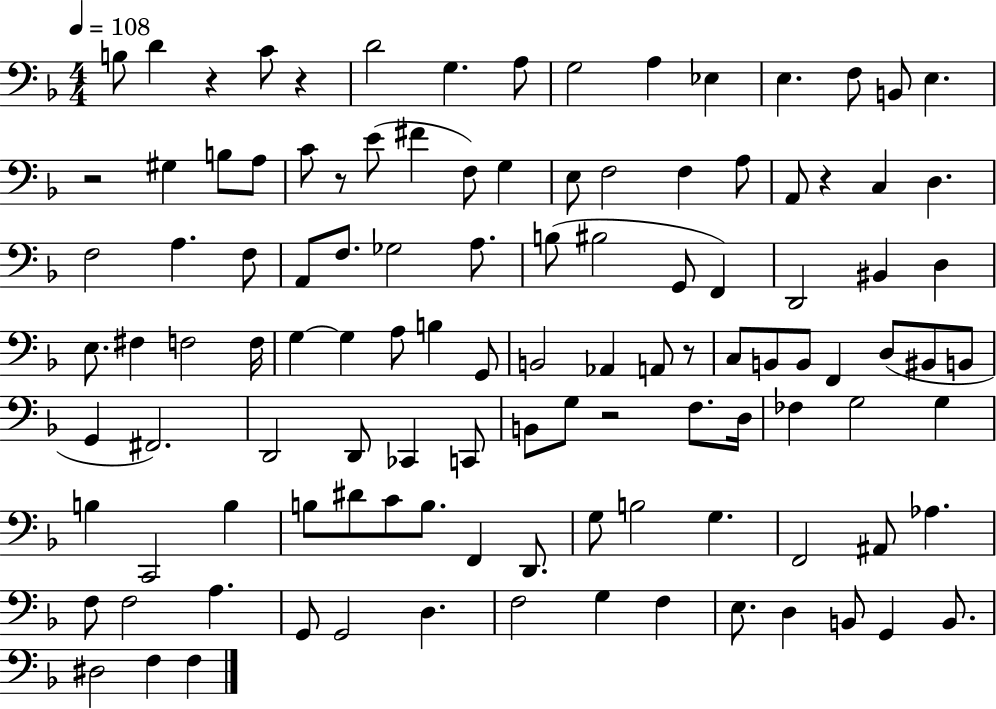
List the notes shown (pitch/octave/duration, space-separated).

B3/e D4/q R/q C4/e R/q D4/h G3/q. A3/e G3/h A3/q Eb3/q E3/q. F3/e B2/e E3/q. R/h G#3/q B3/e A3/e C4/e R/e E4/e F#4/q F3/e G3/q E3/e F3/h F3/q A3/e A2/e R/q C3/q D3/q. F3/h A3/q. F3/e A2/e F3/e. Gb3/h A3/e. B3/e B#3/h G2/e F2/q D2/h B#2/q D3/q E3/e. F#3/q F3/h F3/s G3/q G3/q A3/e B3/q G2/e B2/h Ab2/q A2/e R/e C3/e B2/e B2/e F2/q D3/e B#2/e B2/e G2/q F#2/h. D2/h D2/e Cb2/q C2/e B2/e G3/e R/h F3/e. D3/s Fb3/q G3/h G3/q B3/q C2/h B3/q B3/e D#4/e C4/e B3/e. F2/q D2/e. G3/e B3/h G3/q. F2/h A#2/e Ab3/q. F3/e F3/h A3/q. G2/e G2/h D3/q. F3/h G3/q F3/q E3/e. D3/q B2/e G2/q B2/e. D#3/h F3/q F3/q